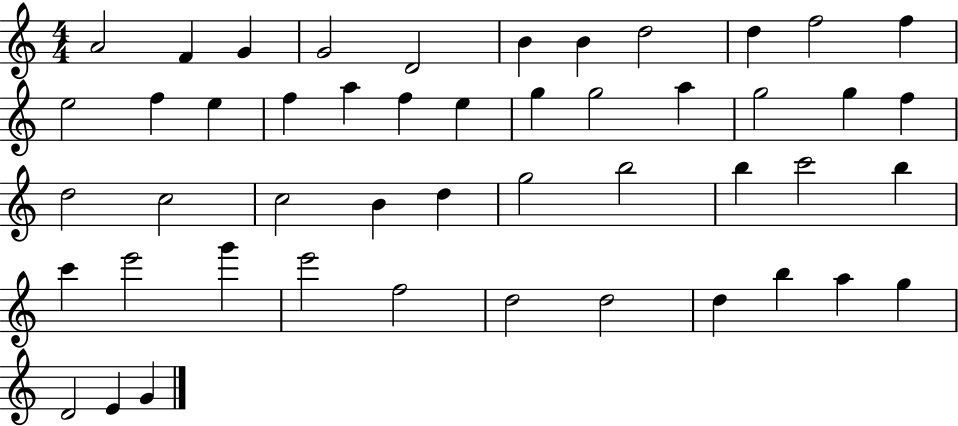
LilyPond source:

{
  \clef treble
  \numericTimeSignature
  \time 4/4
  \key c \major
  a'2 f'4 g'4 | g'2 d'2 | b'4 b'4 d''2 | d''4 f''2 f''4 | \break e''2 f''4 e''4 | f''4 a''4 f''4 e''4 | g''4 g''2 a''4 | g''2 g''4 f''4 | \break d''2 c''2 | c''2 b'4 d''4 | g''2 b''2 | b''4 c'''2 b''4 | \break c'''4 e'''2 g'''4 | e'''2 f''2 | d''2 d''2 | d''4 b''4 a''4 g''4 | \break d'2 e'4 g'4 | \bar "|."
}